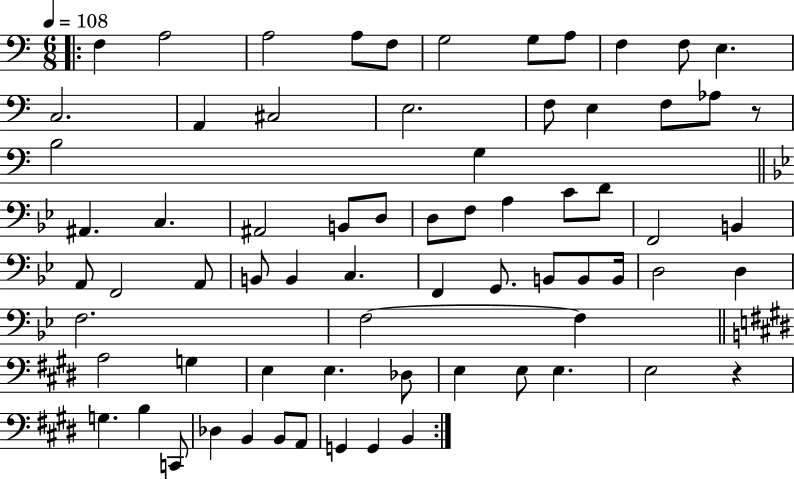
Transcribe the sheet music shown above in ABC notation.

X:1
T:
M:6/8
L:1/8
Q:1/4=108
K:C clef=bass
|: F,2 A,4 | A,4 A, F, | G,4 G, A, | F,2 F, E,3 |
C,6 | A,,2 ^C,4 | E,6 | F, E,2 F, _A, z |
B,4 G,2 ||
K:Gm clef=bass
^A,,3 C,3 | ^A,,4 =B,, D, | D, F, A,2 C D | F,,4 =B,,2 |
A,, F,,4 A,, | =B,, =B,,2 C,3 | F,,2 G,,3/2 =B,, =B,, =B,,/2 | D,4 D,2 |
F,6 | F,4- F,2 ||
K:E clef=bass
A,4 =G,2 | E,2 E,3 _D, | E,2 E, E,3 | E,4 z2 |
=G,3 B,2 =C,, | _D,2 B,,2 B,, A,, | =G,,2 =G,,2 B,,2 :|